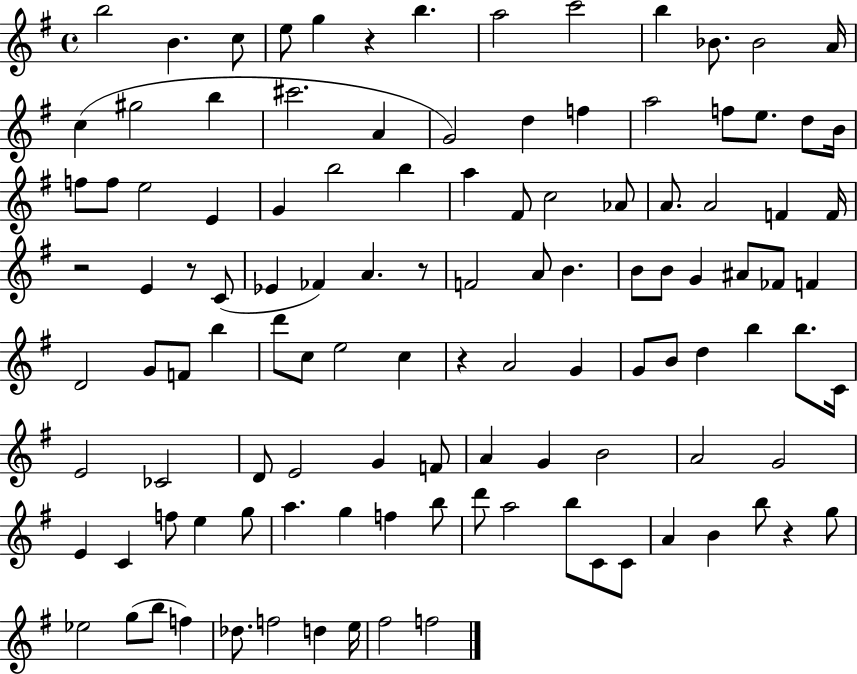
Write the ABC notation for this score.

X:1
T:
M:C
L:1/8
K:G
b4 B3 c | e g2 z2 b3 | a4 c'4 | b2 _B3/2 _B4 A/2 |
(c2 ^g4 b2 | ^c'6 A2 | G4) d2 =f2 | a4 =f e3/2 d B/2 |
=f =f e4 E2 | G2 b4 b2 | a2 F c4 _A | A3/2 A4 =F2 =F/2 |
z4 E2 z (C | _E2 _F2) A3 z | =F4 A B3 | B B G2 ^A _F =F2 |
D4 G =F b2 | d' c e4 c2 | z2 A4 G2 | G B d2 b2 b3/2 C/2 |
E4 _C4 | D E4 G2 =F | A2 G2 B4 | A4 G4 |
E2 C2 =f e2 g | a3 g2 =f2 b | d' a4 b C C | A2 B2 b z2 g |
_e4 (g b =f2) | _d3/2 =f4 =d2 e/2 | f4 =f4 |]